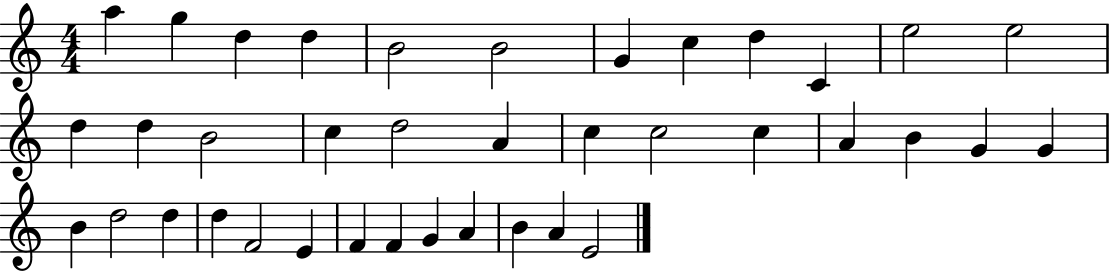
X:1
T:
M:4/4
L:1/8
K:C
a2 g2 d2 d2 | B4 B4 | G2 c2 d2 C2 | e4 e4 |
d2 d2 B4 | c2 d4 A2 | c2 c4 c2 | A2 B2 G2 G2 |
B2 d4 d2 | d2 F4 E2 | F2 F2 G2 A2 | B2 A2 E4 |]